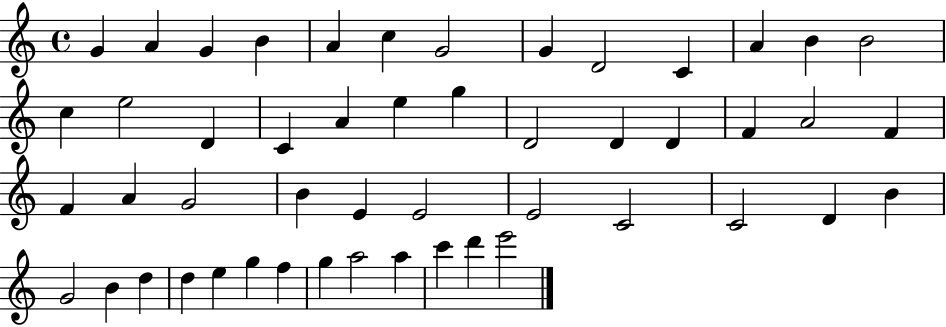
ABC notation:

X:1
T:
M:C
L:1/8
K:C
G2 A2 G2 B2 | A2 c2 G4 | G2 D4 C2 | A2 B2 B4 |
c2 e4 D2 | C2 A2 e2 g2 | D4 D2 D2 | F2 A4 F2 |
F2 A2 G4 | B2 E2 E4 | E4 C4 | C4 D2 B2 |
G4 B2 d2 | d2 e2 g2 f2 | g2 a4 a2 | c'2 d'2 e'4 |]